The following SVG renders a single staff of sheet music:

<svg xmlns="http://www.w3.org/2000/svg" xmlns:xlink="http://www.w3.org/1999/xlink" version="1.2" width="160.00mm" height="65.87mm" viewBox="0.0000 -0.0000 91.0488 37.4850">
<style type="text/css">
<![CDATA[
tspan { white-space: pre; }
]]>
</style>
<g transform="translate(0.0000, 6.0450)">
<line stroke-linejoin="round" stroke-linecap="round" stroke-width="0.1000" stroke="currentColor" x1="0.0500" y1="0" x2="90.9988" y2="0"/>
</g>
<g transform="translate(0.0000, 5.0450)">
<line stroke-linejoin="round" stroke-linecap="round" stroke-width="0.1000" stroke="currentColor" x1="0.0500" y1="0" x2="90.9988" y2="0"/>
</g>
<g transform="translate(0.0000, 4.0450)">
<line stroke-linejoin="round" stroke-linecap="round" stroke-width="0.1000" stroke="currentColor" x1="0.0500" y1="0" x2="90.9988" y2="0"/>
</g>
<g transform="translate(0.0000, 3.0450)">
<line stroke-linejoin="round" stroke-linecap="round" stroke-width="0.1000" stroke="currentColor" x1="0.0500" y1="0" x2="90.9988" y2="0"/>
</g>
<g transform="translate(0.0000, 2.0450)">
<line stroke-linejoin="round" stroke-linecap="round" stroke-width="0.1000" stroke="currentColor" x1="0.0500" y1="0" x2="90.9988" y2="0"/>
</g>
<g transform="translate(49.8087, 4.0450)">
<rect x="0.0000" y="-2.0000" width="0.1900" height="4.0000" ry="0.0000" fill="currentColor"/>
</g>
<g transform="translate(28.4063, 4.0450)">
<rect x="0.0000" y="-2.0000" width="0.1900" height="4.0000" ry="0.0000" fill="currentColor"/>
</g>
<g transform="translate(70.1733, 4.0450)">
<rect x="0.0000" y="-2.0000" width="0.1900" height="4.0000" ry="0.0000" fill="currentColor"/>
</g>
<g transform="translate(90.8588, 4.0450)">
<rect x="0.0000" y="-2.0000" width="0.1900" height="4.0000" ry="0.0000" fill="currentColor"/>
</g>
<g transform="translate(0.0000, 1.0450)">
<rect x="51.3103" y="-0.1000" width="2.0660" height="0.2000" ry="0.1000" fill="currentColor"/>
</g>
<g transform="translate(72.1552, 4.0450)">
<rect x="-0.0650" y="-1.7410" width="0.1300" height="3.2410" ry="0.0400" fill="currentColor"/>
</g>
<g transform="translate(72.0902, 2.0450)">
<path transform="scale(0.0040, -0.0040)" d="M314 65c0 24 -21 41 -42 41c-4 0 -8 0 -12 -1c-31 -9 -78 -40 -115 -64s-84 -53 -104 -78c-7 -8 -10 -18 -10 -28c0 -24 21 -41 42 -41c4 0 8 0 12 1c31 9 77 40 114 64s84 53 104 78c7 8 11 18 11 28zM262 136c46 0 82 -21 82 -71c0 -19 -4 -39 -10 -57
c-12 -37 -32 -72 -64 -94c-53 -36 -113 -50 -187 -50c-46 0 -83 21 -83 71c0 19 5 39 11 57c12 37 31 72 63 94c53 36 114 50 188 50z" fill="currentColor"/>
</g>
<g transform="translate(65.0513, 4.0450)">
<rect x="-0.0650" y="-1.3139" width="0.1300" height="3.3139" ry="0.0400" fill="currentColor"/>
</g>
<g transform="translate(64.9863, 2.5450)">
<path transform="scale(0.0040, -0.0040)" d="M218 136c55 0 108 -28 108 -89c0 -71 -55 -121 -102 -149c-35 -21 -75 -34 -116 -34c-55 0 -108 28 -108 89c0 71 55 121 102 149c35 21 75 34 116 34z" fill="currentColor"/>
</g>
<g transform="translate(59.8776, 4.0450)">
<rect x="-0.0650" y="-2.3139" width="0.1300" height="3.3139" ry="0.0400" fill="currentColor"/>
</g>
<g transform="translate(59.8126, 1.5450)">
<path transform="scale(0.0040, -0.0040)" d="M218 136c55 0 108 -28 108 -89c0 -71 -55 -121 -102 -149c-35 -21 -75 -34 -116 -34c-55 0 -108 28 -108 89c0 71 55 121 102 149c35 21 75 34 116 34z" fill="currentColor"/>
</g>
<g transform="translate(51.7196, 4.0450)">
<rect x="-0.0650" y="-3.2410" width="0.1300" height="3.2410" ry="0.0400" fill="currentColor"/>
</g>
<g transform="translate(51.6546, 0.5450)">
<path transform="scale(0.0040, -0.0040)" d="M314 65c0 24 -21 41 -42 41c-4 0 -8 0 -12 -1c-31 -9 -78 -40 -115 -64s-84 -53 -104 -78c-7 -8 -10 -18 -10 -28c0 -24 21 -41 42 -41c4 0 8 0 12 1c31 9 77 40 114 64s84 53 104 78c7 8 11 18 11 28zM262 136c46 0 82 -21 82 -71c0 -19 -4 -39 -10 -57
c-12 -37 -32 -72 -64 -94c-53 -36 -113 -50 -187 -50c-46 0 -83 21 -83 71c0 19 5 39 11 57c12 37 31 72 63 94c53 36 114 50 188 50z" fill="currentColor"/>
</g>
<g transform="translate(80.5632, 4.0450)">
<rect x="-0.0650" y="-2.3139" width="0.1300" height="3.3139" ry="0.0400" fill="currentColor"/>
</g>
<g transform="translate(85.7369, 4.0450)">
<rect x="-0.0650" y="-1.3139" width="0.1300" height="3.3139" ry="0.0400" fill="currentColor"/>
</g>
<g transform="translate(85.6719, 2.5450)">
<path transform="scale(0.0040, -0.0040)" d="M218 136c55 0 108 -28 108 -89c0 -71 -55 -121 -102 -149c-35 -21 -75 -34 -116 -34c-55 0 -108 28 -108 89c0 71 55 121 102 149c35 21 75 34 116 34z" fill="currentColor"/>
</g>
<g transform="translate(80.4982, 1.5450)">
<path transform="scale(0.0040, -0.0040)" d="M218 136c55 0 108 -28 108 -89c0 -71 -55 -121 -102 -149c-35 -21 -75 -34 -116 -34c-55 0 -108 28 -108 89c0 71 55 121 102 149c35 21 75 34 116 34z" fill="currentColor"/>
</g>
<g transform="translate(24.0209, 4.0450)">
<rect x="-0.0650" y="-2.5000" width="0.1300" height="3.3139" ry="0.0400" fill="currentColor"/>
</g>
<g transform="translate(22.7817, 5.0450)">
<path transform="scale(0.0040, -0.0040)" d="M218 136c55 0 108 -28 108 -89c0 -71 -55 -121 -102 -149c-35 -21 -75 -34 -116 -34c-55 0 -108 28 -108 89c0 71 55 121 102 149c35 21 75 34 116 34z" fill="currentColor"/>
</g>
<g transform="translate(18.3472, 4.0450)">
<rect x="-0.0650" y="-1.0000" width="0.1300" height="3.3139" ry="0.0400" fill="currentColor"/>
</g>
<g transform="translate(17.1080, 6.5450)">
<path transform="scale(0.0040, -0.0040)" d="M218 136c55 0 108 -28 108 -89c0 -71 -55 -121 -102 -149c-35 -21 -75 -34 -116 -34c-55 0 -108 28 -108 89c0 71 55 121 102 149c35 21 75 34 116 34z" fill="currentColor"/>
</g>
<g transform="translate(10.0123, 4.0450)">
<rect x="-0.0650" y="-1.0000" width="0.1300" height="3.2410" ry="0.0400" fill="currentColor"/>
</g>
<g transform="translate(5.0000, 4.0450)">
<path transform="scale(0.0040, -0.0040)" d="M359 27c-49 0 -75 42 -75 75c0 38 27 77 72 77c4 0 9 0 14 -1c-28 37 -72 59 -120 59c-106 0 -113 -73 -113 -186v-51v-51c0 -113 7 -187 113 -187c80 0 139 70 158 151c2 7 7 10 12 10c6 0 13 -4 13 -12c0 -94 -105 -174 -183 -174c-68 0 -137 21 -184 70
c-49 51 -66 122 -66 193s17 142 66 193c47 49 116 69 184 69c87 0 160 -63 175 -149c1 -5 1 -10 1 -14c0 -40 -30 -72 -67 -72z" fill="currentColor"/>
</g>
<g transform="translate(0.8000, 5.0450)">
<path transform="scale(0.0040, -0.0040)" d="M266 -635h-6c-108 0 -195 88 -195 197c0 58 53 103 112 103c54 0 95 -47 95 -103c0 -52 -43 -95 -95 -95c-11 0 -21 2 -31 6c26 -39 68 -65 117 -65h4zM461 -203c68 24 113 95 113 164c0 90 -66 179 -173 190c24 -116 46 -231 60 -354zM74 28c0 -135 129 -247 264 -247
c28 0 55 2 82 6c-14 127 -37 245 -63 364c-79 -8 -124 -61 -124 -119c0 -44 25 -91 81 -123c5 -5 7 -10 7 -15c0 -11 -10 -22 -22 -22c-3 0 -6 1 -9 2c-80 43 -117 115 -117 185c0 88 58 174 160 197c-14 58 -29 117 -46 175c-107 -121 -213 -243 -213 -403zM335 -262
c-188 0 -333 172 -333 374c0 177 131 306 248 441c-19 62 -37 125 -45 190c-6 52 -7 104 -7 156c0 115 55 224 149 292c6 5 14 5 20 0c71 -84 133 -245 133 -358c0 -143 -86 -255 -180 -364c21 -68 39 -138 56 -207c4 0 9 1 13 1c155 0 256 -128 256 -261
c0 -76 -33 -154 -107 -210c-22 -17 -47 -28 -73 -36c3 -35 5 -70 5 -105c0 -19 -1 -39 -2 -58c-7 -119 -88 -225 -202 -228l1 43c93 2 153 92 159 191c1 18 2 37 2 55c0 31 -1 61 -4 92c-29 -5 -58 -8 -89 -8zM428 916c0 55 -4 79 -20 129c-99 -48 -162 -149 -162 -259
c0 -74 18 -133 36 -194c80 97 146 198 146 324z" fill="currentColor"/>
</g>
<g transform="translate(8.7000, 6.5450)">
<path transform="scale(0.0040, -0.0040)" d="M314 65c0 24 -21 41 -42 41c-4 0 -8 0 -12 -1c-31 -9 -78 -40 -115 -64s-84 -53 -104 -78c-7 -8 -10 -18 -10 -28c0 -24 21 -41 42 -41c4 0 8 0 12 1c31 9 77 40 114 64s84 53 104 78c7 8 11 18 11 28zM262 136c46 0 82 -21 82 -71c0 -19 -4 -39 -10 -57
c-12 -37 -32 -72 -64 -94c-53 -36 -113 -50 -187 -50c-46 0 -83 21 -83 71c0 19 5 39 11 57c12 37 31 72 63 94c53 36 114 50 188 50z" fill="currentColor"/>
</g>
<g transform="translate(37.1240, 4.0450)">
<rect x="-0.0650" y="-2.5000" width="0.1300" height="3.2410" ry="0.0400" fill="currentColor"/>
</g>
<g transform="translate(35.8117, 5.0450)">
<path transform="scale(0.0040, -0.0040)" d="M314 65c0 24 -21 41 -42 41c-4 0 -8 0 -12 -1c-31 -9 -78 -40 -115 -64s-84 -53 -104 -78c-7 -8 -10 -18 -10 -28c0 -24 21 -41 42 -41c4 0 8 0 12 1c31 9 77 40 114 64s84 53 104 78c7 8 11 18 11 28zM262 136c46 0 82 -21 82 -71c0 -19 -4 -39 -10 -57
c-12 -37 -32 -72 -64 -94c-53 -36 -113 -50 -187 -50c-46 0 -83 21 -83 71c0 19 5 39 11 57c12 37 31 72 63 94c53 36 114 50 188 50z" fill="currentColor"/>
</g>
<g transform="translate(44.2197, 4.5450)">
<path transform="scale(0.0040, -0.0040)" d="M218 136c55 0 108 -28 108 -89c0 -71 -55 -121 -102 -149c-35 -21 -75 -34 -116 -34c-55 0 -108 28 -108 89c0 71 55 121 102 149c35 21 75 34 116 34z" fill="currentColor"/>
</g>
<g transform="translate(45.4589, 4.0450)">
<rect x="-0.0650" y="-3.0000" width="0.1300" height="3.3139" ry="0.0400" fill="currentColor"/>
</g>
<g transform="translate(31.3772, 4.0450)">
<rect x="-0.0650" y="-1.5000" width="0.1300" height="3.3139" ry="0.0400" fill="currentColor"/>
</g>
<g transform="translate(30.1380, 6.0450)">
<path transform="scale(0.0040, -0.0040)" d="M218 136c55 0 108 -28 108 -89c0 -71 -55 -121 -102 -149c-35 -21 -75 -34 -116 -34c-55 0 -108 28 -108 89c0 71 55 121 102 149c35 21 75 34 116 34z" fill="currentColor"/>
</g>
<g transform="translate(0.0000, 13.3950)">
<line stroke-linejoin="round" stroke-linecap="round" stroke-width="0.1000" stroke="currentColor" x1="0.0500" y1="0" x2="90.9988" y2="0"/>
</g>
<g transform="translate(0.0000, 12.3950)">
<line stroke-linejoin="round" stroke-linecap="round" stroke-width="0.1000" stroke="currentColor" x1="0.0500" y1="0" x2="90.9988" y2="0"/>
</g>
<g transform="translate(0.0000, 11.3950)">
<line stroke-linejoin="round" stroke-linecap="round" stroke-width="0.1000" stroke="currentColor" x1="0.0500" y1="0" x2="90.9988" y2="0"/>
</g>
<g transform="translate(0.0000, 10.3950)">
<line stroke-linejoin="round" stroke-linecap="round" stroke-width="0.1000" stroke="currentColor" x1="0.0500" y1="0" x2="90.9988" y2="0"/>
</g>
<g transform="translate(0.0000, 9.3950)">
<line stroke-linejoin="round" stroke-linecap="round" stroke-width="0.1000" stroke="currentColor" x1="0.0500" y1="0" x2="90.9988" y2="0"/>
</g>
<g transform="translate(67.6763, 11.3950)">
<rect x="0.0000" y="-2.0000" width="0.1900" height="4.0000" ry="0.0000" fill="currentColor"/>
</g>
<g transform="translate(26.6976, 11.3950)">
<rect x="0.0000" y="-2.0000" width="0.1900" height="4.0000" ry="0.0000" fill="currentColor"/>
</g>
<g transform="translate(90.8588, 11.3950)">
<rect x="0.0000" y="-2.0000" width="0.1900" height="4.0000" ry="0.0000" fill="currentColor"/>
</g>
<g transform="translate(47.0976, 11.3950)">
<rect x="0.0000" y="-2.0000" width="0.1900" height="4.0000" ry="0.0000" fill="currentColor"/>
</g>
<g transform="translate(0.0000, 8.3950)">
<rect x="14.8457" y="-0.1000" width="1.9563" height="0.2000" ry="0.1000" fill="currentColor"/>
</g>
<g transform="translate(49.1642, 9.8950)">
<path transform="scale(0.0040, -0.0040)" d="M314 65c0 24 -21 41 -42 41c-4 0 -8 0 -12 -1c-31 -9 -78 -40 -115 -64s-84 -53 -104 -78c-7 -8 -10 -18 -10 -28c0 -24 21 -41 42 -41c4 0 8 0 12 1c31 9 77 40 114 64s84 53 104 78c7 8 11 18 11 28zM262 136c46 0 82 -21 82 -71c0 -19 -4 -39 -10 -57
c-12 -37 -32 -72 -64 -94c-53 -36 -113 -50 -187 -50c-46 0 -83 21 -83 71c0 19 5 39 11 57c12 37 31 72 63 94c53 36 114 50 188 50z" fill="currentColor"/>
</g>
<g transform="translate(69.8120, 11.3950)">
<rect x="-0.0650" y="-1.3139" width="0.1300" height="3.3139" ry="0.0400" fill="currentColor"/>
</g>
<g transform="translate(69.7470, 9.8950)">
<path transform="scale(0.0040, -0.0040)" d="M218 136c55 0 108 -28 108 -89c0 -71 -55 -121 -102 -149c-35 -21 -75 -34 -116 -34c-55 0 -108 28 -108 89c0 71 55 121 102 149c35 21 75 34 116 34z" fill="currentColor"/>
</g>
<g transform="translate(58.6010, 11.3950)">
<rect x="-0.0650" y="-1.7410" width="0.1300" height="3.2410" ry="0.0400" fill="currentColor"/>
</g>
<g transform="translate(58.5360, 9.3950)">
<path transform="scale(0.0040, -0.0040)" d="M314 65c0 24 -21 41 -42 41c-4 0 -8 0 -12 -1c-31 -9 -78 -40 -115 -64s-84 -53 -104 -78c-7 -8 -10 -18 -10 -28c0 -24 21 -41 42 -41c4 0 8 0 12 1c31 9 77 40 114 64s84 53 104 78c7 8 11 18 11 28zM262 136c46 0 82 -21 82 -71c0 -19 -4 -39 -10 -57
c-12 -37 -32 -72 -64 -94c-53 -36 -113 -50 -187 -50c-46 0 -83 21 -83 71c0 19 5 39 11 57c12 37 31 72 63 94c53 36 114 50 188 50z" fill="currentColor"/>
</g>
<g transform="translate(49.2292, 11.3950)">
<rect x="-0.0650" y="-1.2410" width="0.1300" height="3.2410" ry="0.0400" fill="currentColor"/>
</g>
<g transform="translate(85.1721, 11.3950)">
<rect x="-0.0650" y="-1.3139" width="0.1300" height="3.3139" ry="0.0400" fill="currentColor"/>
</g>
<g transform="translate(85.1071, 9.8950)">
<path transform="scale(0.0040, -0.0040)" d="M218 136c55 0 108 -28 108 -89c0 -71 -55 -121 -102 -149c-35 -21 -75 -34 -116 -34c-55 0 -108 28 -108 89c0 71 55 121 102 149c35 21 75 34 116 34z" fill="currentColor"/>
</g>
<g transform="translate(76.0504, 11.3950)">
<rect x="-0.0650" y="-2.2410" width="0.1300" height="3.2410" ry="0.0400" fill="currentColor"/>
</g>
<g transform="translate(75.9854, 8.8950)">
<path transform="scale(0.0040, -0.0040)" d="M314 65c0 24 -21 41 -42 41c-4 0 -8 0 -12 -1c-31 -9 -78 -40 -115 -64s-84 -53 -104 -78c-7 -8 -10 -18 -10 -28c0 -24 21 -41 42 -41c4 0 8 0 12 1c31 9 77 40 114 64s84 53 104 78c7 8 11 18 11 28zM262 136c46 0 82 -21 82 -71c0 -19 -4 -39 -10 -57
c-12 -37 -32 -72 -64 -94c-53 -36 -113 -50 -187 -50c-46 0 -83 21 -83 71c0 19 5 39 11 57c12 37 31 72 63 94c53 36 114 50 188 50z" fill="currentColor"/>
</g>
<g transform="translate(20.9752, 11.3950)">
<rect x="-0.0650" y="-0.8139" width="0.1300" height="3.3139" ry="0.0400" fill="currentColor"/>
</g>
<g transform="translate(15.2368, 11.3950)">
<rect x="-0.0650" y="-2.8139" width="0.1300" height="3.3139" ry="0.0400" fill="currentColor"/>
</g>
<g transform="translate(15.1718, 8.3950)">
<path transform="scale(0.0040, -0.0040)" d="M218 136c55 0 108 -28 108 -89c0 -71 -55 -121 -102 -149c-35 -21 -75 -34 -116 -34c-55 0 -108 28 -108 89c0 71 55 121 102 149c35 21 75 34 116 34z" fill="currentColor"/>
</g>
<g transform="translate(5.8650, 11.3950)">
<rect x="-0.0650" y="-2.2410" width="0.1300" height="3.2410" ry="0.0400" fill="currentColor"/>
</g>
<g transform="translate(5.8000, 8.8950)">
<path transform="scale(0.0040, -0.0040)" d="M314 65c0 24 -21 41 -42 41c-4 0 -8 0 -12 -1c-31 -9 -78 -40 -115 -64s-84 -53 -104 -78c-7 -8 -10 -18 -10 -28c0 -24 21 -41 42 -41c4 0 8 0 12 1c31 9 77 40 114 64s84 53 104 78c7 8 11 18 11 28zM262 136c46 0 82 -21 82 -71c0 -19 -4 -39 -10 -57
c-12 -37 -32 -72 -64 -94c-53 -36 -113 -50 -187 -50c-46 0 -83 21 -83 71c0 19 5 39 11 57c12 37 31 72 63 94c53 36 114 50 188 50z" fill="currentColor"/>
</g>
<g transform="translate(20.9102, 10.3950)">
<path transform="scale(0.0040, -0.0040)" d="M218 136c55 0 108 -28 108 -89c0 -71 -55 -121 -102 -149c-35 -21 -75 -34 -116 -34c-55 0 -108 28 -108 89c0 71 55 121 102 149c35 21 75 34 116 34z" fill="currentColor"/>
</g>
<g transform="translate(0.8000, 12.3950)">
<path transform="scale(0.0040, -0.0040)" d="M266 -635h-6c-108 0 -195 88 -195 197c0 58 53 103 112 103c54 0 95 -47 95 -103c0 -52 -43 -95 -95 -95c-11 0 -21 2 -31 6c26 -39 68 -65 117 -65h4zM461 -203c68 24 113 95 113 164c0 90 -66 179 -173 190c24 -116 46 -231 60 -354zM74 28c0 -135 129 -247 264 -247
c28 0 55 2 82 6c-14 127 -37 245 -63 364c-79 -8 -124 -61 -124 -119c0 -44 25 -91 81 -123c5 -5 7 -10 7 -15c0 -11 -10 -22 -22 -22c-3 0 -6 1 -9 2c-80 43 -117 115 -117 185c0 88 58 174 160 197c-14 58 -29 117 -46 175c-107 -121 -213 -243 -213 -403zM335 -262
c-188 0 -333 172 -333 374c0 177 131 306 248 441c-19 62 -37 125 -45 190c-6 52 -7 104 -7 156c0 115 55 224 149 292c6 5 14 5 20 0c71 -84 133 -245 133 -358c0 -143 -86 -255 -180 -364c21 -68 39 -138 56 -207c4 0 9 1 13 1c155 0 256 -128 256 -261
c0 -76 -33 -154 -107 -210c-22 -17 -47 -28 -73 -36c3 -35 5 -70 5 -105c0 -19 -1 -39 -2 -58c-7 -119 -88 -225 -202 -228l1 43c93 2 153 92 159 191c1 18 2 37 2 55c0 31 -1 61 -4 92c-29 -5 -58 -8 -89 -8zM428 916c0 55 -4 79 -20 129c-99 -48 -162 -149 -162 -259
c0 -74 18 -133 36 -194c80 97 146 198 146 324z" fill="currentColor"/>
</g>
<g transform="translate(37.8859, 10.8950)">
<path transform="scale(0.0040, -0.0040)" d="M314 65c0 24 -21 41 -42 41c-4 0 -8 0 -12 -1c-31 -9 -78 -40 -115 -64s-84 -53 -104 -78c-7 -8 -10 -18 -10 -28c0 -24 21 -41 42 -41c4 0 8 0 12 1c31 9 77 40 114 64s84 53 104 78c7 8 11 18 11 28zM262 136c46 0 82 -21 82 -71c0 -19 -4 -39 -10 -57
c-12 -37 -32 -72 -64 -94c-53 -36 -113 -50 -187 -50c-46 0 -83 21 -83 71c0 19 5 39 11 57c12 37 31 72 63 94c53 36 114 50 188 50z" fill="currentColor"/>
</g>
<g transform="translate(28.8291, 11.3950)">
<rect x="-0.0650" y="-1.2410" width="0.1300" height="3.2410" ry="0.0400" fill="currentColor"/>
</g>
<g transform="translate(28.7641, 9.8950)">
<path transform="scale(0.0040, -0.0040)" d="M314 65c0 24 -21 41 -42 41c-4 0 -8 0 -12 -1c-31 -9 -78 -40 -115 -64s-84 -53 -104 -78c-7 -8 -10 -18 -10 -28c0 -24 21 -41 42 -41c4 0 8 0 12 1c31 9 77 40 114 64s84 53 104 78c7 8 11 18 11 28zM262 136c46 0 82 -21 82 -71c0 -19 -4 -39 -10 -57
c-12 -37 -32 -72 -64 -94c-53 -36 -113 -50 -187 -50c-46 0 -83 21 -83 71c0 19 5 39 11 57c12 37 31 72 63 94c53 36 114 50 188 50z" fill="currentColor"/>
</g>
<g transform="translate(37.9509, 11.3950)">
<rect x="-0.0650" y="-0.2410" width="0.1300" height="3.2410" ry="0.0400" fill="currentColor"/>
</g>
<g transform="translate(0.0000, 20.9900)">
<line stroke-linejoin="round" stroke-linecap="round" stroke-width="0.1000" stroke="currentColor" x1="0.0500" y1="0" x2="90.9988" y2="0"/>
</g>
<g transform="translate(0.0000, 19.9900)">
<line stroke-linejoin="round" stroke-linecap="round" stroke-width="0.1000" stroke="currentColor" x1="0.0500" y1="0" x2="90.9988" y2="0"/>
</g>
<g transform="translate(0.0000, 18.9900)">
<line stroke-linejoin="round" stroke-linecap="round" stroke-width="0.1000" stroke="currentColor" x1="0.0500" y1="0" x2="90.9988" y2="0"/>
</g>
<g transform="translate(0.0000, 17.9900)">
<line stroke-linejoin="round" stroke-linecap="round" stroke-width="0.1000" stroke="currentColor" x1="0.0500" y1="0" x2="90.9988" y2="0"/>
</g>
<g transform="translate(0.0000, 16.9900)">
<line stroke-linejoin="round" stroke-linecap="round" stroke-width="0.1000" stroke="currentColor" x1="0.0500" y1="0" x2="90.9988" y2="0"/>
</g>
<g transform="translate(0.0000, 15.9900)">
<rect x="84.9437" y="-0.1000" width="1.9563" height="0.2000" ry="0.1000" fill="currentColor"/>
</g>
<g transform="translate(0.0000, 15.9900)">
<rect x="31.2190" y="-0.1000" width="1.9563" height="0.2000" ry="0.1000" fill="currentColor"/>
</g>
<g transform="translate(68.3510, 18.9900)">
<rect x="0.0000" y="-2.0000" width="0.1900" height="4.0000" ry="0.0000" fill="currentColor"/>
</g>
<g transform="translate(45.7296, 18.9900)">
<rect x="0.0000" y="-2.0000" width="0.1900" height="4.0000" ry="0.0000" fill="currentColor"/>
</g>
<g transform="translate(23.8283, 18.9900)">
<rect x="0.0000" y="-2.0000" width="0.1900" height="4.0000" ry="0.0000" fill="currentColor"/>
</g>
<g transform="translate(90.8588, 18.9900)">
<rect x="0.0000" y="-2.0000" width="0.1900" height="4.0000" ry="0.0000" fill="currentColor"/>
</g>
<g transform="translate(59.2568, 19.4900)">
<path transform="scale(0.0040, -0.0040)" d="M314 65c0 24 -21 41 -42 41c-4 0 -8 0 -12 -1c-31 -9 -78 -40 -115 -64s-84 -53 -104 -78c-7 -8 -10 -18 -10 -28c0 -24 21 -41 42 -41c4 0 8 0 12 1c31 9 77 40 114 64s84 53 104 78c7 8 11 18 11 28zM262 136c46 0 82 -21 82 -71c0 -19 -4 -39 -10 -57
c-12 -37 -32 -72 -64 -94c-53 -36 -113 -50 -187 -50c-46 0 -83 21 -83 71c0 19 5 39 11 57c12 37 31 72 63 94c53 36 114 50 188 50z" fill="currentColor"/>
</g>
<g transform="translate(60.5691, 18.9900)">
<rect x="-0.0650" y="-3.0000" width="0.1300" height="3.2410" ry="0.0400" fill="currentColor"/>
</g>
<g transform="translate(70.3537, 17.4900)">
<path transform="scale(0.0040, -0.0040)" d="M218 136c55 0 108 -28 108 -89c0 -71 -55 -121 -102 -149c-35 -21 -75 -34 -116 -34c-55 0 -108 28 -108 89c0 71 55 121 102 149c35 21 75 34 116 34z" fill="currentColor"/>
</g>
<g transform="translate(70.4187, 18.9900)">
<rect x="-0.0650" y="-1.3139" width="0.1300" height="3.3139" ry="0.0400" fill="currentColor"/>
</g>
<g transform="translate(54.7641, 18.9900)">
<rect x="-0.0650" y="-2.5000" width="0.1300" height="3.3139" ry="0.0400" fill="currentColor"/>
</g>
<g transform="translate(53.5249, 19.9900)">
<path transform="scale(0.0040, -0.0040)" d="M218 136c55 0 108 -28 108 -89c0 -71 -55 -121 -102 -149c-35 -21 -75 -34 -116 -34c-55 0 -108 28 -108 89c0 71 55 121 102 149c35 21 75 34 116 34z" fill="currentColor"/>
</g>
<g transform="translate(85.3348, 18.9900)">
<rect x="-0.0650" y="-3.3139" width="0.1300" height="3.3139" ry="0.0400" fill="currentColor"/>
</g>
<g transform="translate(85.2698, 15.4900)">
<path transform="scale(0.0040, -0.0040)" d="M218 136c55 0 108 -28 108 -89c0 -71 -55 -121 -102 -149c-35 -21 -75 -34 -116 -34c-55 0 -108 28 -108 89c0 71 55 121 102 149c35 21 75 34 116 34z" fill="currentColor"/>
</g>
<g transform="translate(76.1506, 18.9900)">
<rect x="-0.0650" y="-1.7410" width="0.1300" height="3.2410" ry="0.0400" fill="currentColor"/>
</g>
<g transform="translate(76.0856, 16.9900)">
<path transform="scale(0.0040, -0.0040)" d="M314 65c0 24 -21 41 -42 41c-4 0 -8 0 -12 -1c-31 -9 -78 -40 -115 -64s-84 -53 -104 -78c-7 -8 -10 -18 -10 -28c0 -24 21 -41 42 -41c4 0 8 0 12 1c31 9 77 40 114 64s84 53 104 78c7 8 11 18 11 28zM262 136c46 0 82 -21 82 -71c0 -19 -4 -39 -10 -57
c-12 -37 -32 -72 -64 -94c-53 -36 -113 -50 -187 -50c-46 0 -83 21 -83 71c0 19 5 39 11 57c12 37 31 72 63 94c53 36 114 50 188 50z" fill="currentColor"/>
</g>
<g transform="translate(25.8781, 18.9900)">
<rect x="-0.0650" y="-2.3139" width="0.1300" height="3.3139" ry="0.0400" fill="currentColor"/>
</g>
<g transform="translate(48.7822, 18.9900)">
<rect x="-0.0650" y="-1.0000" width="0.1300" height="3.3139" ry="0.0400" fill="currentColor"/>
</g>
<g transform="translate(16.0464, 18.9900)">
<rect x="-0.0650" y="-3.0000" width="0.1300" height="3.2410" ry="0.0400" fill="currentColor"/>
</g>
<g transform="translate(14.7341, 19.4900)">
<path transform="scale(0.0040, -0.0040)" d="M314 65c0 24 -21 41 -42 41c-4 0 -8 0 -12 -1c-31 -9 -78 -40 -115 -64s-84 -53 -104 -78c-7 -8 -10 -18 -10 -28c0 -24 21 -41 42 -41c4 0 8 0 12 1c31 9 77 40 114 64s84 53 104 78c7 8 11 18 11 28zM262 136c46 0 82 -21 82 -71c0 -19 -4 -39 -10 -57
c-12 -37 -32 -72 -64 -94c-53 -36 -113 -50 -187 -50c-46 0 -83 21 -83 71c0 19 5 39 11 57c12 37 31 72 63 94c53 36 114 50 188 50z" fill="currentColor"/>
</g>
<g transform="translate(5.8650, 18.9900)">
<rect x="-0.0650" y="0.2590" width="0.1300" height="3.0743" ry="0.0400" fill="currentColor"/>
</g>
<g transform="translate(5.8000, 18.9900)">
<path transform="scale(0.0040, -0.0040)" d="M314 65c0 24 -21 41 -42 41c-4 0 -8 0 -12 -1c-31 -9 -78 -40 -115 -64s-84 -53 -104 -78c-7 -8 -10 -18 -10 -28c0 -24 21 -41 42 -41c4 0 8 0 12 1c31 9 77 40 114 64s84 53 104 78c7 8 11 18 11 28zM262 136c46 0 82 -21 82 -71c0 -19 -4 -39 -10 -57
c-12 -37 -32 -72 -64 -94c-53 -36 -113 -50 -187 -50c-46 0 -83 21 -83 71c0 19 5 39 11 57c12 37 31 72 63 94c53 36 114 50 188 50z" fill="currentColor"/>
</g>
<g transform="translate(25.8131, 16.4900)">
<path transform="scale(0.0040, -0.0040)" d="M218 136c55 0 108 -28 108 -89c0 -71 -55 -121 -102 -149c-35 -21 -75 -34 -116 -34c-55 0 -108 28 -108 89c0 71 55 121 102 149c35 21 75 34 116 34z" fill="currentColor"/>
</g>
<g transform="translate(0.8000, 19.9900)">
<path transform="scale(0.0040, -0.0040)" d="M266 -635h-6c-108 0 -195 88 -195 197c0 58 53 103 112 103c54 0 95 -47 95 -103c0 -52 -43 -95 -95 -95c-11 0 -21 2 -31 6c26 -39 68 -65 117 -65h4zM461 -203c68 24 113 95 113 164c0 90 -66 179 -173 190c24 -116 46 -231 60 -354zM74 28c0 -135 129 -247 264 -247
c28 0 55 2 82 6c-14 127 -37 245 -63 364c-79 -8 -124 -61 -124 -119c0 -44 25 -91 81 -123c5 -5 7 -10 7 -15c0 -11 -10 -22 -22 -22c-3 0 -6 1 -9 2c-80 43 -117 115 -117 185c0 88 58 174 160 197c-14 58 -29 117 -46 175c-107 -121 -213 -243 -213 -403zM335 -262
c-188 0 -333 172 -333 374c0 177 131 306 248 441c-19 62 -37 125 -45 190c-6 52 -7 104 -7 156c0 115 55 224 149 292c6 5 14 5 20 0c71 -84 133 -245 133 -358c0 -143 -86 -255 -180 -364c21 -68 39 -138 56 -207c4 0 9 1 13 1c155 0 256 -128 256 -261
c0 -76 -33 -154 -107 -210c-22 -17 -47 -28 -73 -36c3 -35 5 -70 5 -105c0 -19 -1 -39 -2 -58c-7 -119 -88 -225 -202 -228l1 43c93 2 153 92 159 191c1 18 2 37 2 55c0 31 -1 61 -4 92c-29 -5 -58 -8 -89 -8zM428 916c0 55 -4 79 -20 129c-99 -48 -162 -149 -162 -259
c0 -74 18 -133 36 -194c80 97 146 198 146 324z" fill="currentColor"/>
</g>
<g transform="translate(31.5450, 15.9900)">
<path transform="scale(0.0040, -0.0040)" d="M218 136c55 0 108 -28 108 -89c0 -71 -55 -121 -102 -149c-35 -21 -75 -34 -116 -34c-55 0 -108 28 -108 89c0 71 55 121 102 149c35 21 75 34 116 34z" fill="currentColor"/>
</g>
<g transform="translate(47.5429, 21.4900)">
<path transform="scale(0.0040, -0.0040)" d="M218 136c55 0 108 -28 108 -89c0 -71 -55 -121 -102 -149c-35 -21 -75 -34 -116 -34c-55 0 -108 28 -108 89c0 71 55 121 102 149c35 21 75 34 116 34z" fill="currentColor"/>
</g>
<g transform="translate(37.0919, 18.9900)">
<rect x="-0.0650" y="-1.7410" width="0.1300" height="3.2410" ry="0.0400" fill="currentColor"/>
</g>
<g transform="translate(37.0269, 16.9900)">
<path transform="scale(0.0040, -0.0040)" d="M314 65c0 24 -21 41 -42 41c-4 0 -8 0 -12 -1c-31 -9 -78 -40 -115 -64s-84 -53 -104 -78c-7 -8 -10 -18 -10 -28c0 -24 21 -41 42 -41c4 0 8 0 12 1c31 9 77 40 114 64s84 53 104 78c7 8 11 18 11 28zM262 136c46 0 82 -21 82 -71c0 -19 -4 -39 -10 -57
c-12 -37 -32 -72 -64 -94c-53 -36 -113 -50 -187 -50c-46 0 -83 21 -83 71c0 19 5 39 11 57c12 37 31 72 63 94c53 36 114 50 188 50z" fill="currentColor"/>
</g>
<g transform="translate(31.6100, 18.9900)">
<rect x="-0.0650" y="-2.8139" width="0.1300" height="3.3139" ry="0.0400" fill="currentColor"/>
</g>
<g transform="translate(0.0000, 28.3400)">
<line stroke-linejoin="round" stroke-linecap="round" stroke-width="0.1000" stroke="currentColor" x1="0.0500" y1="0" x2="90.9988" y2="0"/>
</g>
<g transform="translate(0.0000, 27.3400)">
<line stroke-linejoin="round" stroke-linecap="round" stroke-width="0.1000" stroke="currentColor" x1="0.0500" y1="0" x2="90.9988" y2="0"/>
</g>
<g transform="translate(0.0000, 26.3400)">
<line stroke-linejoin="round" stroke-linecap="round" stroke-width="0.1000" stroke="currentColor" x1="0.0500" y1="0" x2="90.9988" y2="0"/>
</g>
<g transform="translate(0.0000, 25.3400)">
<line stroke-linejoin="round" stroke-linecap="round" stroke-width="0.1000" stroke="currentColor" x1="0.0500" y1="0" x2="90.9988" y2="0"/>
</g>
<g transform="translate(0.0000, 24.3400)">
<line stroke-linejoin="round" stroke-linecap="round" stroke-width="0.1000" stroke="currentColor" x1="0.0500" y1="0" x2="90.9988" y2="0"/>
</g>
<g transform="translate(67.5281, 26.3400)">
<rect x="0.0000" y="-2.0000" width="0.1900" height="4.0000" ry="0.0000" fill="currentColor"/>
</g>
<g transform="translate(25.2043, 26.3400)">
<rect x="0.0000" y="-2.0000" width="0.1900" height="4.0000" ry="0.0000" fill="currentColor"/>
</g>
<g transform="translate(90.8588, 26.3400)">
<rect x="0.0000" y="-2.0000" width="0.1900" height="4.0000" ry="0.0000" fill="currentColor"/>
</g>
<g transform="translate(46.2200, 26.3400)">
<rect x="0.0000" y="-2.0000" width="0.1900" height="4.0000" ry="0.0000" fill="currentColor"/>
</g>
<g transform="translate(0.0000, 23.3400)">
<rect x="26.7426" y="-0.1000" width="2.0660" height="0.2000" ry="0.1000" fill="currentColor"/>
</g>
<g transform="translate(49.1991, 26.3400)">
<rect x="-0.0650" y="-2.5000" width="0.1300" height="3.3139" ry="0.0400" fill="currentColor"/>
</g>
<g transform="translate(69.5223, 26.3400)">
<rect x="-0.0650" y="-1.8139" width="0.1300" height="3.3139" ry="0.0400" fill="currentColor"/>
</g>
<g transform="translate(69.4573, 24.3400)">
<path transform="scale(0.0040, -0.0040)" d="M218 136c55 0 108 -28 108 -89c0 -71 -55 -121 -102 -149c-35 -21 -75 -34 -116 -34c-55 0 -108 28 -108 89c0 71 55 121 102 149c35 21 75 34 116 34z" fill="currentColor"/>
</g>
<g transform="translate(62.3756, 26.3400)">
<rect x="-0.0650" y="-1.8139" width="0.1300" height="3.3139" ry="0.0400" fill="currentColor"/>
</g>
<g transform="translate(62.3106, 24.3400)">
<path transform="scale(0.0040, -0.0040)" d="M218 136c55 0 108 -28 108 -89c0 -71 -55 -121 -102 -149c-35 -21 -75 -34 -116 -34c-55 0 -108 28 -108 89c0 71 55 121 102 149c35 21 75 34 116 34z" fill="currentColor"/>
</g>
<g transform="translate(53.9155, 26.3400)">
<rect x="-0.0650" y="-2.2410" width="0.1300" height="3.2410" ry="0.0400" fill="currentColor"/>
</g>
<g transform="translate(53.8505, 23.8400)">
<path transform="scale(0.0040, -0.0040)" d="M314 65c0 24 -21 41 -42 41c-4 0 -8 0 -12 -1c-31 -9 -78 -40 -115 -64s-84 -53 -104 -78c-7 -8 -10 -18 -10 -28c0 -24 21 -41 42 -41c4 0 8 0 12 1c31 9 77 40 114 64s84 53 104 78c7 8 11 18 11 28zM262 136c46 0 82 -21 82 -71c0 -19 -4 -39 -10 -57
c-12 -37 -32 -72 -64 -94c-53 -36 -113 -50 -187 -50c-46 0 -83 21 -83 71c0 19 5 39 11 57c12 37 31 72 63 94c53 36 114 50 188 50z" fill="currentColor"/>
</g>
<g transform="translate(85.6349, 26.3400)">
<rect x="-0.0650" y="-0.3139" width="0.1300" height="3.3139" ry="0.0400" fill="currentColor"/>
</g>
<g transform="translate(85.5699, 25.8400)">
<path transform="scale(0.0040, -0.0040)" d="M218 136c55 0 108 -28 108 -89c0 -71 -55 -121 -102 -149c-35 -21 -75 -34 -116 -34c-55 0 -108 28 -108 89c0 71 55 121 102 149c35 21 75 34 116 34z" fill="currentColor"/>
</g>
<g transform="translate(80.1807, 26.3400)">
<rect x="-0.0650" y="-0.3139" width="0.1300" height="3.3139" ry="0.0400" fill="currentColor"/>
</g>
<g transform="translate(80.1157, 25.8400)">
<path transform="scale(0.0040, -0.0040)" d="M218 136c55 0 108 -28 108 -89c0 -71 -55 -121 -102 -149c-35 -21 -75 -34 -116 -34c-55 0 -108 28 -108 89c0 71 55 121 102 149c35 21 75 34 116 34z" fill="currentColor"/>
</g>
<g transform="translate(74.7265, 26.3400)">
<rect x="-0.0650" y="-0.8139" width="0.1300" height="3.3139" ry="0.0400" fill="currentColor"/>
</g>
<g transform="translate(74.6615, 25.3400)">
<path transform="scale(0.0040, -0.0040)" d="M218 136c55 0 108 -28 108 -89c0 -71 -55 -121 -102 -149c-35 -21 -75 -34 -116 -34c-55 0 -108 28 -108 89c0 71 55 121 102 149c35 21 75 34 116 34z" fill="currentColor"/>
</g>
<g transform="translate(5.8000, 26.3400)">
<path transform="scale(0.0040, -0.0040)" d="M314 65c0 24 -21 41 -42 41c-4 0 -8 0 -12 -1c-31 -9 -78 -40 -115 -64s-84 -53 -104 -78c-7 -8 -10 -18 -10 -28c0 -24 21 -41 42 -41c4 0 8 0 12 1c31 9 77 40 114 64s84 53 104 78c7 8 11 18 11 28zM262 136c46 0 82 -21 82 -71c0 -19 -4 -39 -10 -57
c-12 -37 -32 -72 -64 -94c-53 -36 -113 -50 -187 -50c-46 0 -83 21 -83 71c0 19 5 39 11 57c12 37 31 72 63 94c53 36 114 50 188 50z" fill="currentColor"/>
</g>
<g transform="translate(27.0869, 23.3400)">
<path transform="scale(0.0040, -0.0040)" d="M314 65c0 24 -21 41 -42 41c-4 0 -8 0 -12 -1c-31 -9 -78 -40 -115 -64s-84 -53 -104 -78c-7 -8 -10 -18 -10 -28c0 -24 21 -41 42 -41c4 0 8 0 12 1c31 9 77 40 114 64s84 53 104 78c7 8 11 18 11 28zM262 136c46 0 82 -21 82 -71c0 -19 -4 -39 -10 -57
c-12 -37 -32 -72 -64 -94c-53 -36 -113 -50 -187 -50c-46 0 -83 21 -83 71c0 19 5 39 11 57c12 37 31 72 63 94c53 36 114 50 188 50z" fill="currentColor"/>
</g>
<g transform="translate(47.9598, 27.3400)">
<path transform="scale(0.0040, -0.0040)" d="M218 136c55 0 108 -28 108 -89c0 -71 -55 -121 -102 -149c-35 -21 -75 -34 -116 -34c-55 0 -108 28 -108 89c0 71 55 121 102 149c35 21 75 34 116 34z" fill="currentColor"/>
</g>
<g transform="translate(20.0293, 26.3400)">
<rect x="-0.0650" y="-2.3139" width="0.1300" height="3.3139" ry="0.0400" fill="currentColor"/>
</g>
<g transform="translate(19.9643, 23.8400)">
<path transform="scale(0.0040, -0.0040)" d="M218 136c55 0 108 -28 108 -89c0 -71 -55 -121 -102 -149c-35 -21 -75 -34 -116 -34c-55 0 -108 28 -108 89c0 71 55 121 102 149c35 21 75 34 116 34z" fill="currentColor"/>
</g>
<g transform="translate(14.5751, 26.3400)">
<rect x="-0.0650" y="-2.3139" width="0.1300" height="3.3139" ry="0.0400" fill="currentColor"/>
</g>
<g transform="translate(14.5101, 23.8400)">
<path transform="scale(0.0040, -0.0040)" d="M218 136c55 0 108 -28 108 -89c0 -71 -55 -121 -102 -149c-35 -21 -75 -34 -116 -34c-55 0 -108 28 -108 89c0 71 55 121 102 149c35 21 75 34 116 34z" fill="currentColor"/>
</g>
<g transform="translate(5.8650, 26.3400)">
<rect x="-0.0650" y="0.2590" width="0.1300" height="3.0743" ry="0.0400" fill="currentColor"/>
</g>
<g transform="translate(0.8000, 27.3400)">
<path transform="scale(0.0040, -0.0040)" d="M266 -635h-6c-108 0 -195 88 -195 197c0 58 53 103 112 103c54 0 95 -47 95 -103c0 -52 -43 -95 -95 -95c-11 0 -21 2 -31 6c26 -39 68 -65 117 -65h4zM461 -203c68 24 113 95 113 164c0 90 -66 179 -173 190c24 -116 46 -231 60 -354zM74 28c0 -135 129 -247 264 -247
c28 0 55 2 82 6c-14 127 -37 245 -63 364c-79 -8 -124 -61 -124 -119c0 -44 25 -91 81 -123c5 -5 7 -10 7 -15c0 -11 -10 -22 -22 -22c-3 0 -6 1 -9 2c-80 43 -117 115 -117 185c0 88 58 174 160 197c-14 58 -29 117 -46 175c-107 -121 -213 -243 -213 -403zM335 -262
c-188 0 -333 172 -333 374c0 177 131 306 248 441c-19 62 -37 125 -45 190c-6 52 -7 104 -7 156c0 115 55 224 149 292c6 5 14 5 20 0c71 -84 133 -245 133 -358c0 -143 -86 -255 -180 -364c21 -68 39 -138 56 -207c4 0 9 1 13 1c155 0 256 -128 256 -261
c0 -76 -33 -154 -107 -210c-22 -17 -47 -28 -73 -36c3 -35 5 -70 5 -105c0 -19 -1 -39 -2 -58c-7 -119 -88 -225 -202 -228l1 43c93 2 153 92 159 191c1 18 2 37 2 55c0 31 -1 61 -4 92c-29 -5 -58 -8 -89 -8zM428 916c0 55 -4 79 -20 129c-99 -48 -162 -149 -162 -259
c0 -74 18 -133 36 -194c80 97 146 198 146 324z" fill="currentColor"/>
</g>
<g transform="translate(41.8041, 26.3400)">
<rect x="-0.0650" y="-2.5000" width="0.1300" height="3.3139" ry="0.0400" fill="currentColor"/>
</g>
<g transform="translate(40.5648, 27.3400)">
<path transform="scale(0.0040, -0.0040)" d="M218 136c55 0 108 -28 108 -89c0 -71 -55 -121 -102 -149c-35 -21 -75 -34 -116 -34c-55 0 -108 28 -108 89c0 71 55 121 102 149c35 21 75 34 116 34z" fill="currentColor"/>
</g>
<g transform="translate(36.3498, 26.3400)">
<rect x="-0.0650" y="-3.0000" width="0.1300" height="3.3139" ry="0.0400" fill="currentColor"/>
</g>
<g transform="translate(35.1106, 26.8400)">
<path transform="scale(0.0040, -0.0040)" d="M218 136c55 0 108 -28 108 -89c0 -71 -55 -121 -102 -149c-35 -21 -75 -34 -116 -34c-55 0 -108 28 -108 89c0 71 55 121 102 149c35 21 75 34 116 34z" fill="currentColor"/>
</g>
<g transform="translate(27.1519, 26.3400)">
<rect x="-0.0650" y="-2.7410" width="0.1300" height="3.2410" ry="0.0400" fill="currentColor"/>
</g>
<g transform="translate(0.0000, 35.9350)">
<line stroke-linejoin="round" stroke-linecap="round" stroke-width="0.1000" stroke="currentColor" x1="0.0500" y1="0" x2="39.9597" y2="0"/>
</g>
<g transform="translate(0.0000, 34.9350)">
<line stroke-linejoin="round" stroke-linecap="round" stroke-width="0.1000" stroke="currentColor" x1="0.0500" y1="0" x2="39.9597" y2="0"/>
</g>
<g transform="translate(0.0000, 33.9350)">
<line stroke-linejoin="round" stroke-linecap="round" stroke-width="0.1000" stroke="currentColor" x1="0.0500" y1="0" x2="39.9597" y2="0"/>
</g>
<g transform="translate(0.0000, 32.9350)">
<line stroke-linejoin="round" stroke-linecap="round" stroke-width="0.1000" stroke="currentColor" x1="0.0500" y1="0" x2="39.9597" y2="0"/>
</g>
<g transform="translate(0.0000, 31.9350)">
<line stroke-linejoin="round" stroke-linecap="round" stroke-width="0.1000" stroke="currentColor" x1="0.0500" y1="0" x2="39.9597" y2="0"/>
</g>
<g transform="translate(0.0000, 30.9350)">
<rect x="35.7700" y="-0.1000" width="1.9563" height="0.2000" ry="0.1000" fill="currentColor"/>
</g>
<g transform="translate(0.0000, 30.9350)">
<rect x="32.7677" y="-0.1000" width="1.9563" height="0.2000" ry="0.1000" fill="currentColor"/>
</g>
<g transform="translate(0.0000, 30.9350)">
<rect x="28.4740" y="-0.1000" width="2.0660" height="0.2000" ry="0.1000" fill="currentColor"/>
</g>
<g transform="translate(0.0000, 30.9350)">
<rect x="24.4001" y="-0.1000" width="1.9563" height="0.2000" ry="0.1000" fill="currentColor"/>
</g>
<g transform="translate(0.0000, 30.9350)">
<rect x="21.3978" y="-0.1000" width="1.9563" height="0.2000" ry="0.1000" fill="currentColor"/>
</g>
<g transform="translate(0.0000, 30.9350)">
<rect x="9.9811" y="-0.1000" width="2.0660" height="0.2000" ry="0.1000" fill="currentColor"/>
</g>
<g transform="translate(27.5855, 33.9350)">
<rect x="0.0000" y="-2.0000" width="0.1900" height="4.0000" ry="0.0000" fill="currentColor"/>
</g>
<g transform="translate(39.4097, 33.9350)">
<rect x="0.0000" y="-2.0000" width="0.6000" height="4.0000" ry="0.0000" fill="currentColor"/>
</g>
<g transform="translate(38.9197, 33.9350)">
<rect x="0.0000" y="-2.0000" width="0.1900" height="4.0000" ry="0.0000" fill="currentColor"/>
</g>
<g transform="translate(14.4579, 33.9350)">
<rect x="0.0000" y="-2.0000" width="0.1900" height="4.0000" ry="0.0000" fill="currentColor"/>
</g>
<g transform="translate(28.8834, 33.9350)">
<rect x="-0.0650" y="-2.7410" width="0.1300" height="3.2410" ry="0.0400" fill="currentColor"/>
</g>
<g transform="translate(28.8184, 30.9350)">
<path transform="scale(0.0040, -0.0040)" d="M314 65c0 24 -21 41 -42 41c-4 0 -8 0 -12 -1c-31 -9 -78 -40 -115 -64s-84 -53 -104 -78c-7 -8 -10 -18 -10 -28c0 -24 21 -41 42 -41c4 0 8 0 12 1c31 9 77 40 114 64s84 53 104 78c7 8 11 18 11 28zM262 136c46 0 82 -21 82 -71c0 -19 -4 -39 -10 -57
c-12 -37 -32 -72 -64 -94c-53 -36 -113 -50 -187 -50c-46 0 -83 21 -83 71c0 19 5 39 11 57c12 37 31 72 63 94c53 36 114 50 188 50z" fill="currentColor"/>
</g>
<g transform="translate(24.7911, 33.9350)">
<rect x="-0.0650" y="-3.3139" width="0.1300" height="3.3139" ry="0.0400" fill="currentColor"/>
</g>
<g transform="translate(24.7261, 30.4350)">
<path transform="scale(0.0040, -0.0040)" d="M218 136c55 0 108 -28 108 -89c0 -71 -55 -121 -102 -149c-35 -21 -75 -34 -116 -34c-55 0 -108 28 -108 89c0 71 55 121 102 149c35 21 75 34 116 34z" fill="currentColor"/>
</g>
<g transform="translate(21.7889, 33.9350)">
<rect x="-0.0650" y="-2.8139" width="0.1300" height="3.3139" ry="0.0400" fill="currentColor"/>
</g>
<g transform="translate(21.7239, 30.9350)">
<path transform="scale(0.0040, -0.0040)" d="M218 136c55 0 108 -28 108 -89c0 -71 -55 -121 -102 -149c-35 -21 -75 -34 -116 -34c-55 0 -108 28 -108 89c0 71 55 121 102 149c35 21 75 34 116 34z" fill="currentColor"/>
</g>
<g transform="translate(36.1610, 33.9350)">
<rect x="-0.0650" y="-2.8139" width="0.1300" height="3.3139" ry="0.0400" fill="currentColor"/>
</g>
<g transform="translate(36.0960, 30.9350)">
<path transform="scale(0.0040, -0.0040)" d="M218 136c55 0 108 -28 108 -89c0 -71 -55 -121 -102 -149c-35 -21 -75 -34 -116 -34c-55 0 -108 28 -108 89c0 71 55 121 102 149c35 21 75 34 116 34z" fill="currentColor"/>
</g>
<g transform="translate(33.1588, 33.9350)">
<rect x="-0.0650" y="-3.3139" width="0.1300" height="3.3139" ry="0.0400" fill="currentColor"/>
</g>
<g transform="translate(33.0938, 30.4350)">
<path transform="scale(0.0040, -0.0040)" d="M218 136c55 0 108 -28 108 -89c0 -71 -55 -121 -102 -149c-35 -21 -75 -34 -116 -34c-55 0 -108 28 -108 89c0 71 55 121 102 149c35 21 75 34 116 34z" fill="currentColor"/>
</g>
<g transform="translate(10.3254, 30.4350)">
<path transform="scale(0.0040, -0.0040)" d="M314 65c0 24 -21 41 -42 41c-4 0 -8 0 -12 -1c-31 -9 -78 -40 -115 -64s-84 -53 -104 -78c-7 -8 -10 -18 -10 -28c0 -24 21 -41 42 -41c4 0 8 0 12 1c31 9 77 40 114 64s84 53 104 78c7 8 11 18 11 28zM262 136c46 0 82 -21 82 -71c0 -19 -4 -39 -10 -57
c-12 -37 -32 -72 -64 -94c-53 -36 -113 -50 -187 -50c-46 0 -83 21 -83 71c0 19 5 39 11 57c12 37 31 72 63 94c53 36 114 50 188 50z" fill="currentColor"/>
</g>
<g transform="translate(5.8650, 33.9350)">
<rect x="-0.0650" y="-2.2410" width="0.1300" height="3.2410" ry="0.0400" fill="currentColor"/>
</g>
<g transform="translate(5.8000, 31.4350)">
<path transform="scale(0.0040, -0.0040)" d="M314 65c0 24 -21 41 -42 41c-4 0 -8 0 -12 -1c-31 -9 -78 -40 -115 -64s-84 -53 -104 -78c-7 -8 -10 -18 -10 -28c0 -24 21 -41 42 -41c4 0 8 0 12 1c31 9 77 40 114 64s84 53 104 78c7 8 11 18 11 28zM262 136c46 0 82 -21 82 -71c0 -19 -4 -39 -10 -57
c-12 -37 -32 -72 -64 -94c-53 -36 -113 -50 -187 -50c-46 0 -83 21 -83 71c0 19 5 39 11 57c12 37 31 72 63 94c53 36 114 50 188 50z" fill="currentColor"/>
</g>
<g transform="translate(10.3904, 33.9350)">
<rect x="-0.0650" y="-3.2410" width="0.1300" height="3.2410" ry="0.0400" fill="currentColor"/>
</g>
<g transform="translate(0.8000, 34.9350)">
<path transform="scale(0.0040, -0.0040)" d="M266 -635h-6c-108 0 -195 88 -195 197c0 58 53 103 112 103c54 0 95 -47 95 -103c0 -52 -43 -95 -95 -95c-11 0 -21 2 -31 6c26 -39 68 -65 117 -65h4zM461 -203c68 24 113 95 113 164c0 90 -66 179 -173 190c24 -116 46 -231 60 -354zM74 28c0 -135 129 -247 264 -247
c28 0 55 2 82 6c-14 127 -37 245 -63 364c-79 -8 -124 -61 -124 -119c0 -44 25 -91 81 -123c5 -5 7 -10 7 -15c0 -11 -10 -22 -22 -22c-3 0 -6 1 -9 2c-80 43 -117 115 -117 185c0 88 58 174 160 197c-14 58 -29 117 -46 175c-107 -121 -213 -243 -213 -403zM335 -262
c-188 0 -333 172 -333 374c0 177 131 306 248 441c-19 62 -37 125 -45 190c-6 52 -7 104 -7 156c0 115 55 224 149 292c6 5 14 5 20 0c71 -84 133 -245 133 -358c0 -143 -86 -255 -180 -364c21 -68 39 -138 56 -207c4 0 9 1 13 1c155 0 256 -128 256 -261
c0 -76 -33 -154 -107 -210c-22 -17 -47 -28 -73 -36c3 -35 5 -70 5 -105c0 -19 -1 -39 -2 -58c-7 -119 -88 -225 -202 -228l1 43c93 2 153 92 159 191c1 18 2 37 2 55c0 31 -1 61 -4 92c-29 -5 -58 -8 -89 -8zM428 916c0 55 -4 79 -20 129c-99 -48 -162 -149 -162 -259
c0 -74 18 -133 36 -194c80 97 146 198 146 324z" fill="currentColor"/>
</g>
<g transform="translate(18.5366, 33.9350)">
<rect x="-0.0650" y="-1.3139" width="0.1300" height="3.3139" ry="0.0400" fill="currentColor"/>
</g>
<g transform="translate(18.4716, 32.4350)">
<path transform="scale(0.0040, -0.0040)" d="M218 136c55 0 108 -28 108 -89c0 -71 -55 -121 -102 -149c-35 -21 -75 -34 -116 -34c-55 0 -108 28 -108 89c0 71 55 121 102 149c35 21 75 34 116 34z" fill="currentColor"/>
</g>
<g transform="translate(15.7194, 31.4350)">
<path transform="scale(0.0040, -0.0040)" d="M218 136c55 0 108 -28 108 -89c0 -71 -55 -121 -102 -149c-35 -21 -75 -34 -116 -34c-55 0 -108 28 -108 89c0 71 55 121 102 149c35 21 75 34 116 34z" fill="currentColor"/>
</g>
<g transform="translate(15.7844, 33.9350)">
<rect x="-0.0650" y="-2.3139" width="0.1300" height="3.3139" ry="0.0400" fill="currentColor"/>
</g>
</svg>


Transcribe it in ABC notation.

X:1
T:
M:C
L:1/8
K:C
D4 D2 G2 | E2 G4 A2 | b4 g2 e2 | f4 g2 e2 |
g4 a2 d2 | e4 c4 | e4 f4 | e2 g4 e2 |
B4 A4 | g2 a2 f4 | D2 G2 A4 | e2 f4 b2 |
B4 g2 g2 | a4 A2 G2 | G2 g4 f2 | f2 d2 c2 c2 |
g4 b4 | g2 e2 a2 b2 | a4 b2 a2 |]